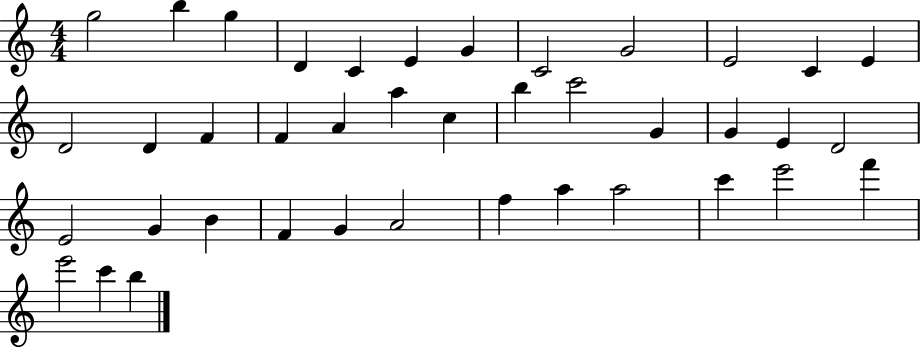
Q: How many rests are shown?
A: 0